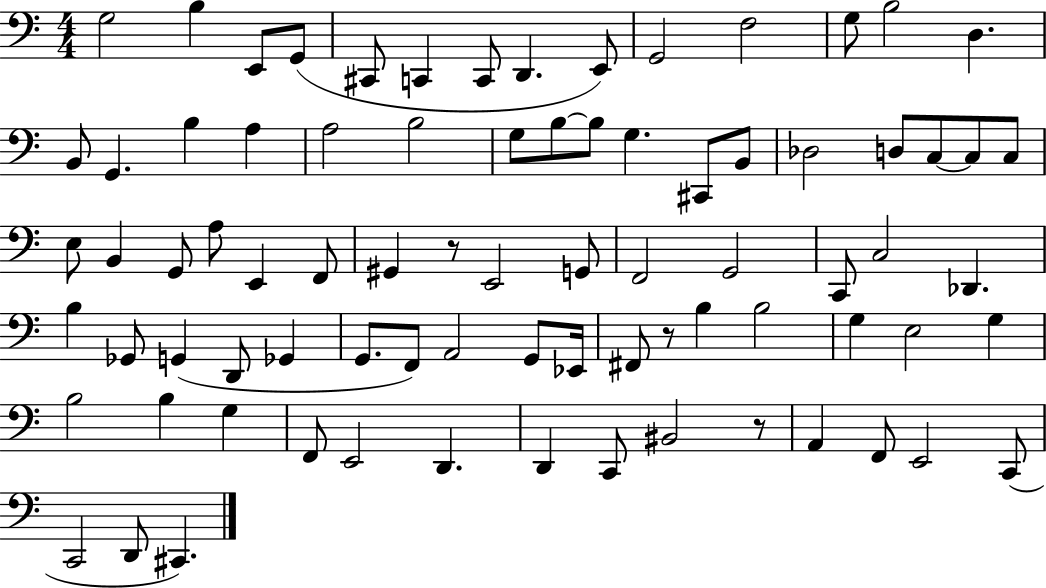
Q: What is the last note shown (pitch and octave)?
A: C#2